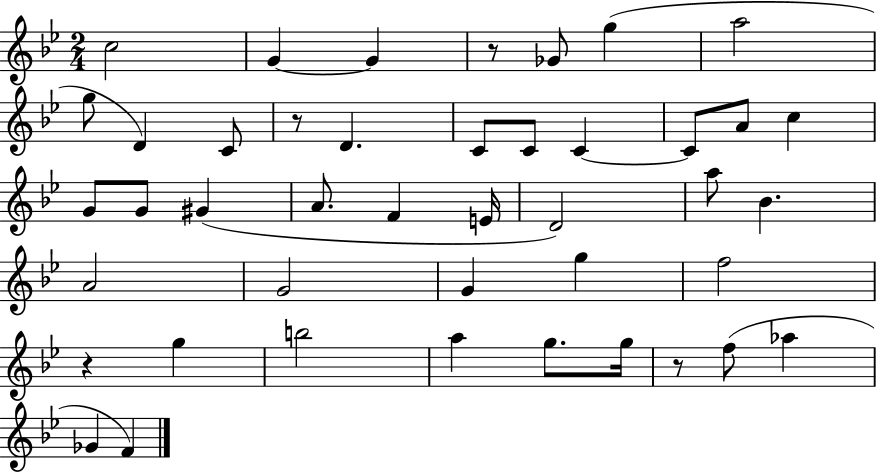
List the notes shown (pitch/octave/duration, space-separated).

C5/h G4/q G4/q R/e Gb4/e G5/q A5/h G5/e D4/q C4/e R/e D4/q. C4/e C4/e C4/q C4/e A4/e C5/q G4/e G4/e G#4/q A4/e. F4/q E4/s D4/h A5/e Bb4/q. A4/h G4/h G4/q G5/q F5/h R/q G5/q B5/h A5/q G5/e. G5/s R/e F5/e Ab5/q Gb4/q F4/q